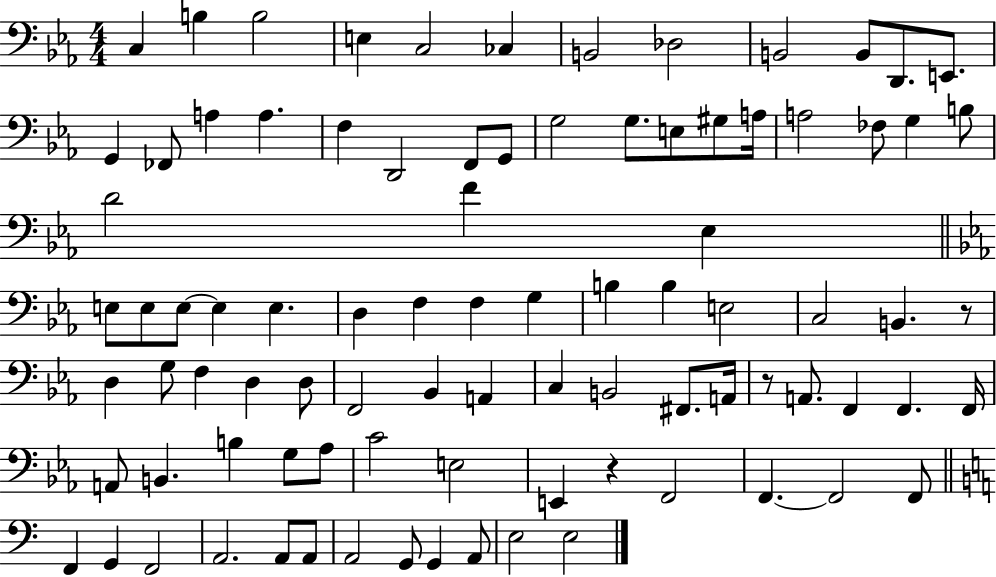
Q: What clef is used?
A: bass